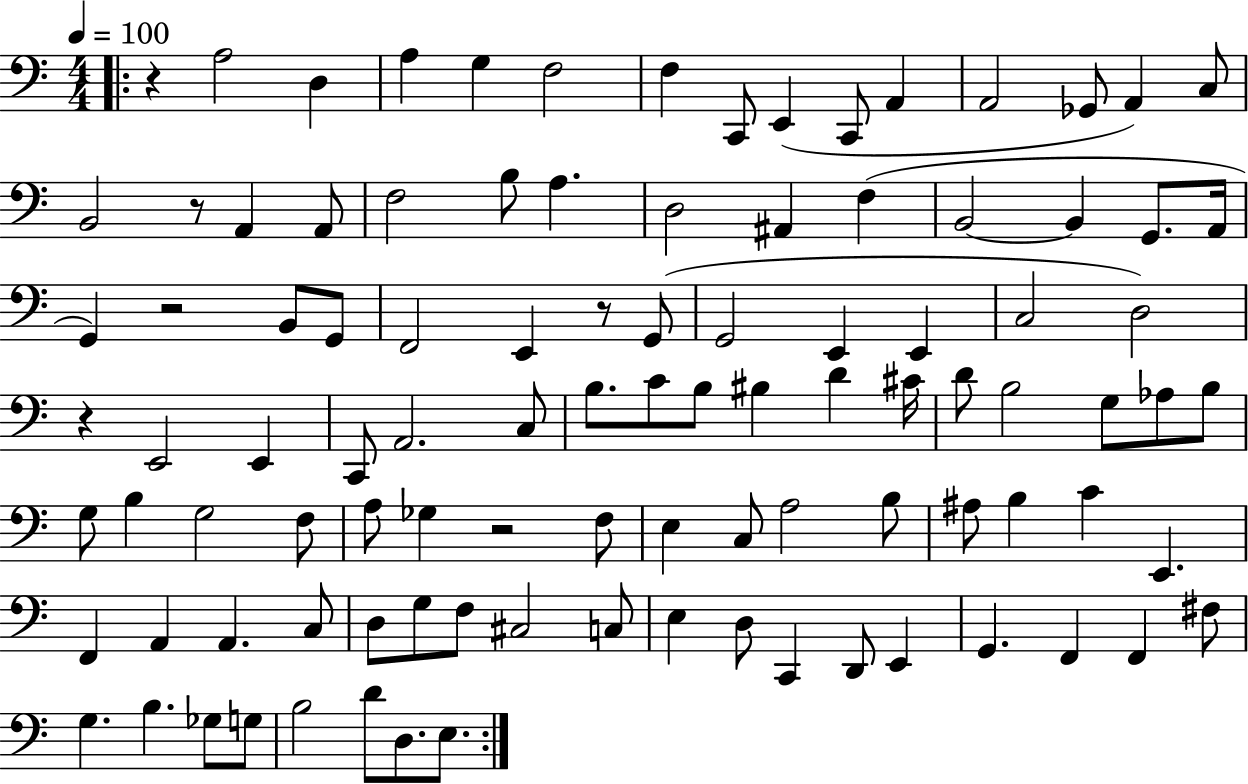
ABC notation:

X:1
T:
M:4/4
L:1/8
Q:1/4=100
K:C clef=bass
|: z2 A,4 D,2 | A,2 G,2 F,4 | F,2 C,, (E,,2 C,, A,,2 | A,,4 _G,, A,,2) C, |
B,,4 z A,,2 A,, | F,4 B, A,3 | D,4 ^A,,2 (F,2 | B,,4- B,,2 G,,3/2 A,,/2 |
G,,2) z4 B,, G,, | F,,4 E,,2 z (G,, | G,,4 E,,2 E,,2 | C,4 D,4) |
z2 E,,4 E,,2 | C,, A,,6 C, | B,3/2 C B, ^B,2 D2 ^C/2 | D B,4 G, _A, B, |
G, B,2 G,4 F, | A, _G,2 z4 F, | E,2 C, A,4 B, | ^A, B,2 C2 E,,3 |
F,,2 A,,2 A,,3 C, | D, G, F, ^C,4 =C, | E,2 D, C,,2 D,, E,,2 | G,,3 F,,2 F,,2 ^F, |
G,3 B,3 _G, =G, | B,4 D D,3/2 E,3/2 :|